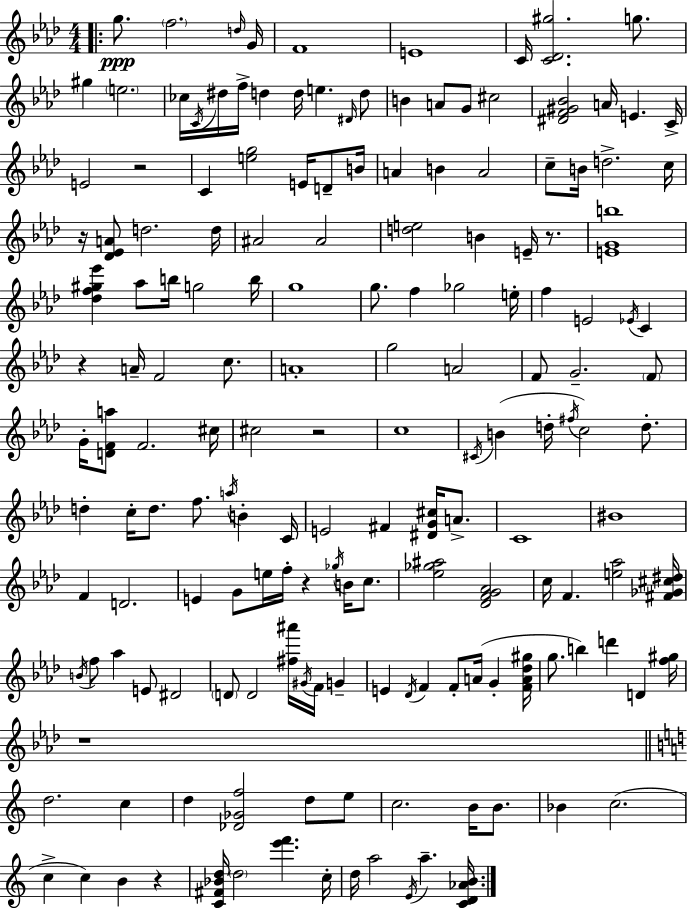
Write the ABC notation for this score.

X:1
T:
M:4/4
L:1/8
K:Fm
|: !ppp!g3/2 f6 {=d/2} G/2 | F8 | =E8 | C/2 [CD^g]6 =g3/2 |
^g2 =e6 | _c/2 {/=C/2} ^d/2 !accent!f/2 =d2 =d/2 =e3 {^D/2} =d | =B2 =A G ^c4 | [^DF^GB]4 =A/2 =E3 !accent!C/2 |
=E4 z4 | C2 [=eg]4 =E/2 !tenuto!=D =B/2 | =A2 =B2 =A4 | !tenuto!c =B/2 !accent!=d6 c/2 |
z/2 [DE=A] =d6 =d/2 | ^A4 ^A4 | [=d=e]4 =B2 !tenuto!=E/2 z3/2 | [=EG=b]8 |
[df^ge']2 a =b/2 =g4 =b/2 | g8 | g3/2 f2 _g4 .=e/2 | f2 =E4 {/_E/2} C2 |
z2 !tenuto!=A/2 F4 c3/2 | .=A8 | g4 =A4 | F !tenuto!G6 F |
.G/2 [=DF=a] F6 ^c/2 | ^c4 z4 | c8 | {/^C/2} (=B2 .=d/2 {/^f/2} =c4) .=d3/2 |
.=d2 .c/2 =d3/2 f3/2 {/=a/2} .=B2 C/2 | =E4 ^F2 [^DG^c]/2 !accent!=A3/2 | C8 | ^B8 |
F2 =D6 | =E2 G =e/2 .f/2 z2 {/_g/2} =B/2 c3/2 | [e_g^a]4 [DF=G_A]4 | c/2 F3 [=ea]4 [^F_G^c^d]/2 |
{/=B/2} f a2 =E ^D4 | =D =D4 [^f^a']/2 {/^G/2} =F/2 !tenuto!=G2 | =E2 {/D/2} F2 .F (=A/2 .G2 [F=Ad^g]/2 | g3/2 =b2) =d'2 =D2 [f^g]/2 |
z8 ||
K:C
d6 c2 | d2 [_D_Gf]4 =d e | c6 B/2 B3/2 | _B2 (c6 |
!accent!c2 c2) B2 z2 | [C^F_Bd]/2 d4 [e'=f']3 .c/2 | d/2 a4 {/E/2} !tenuto!a3 [CD_AB]/2 :|